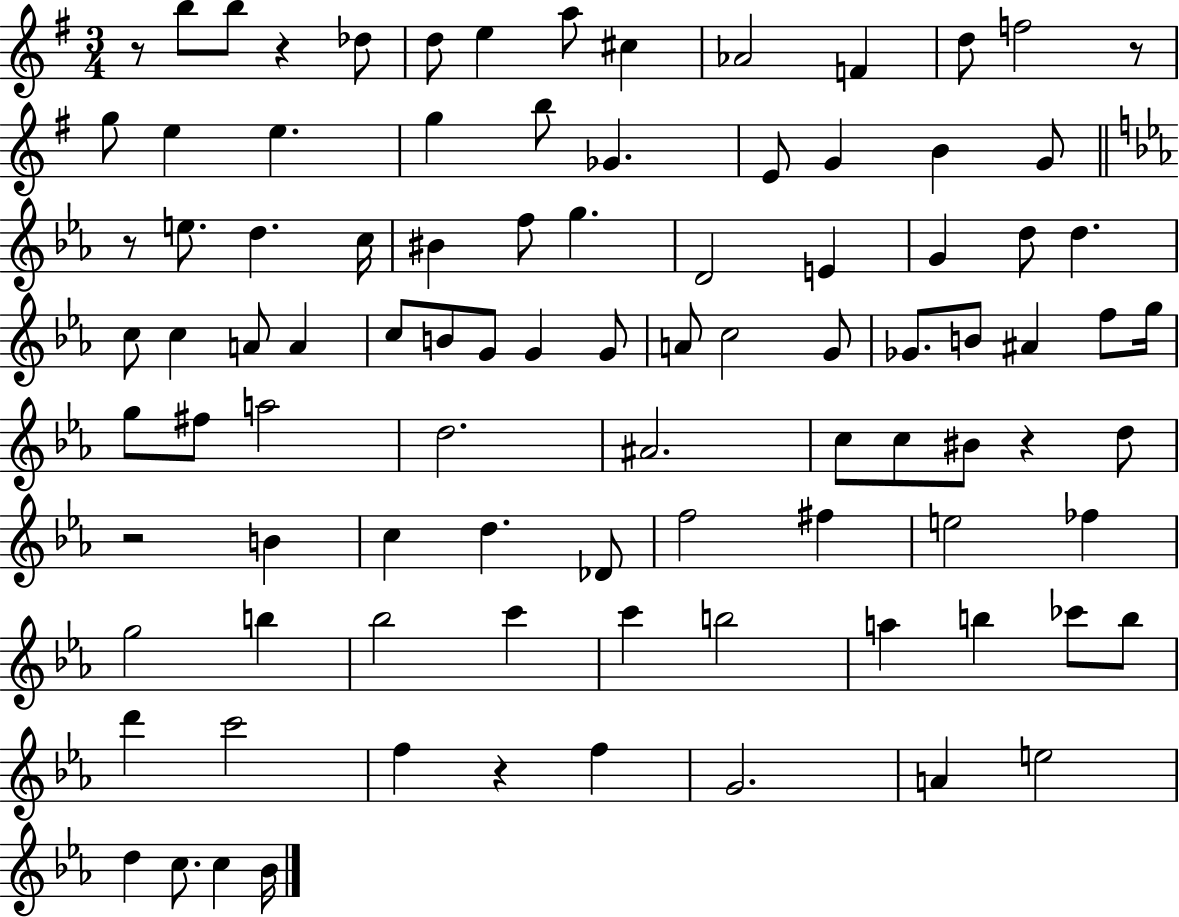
{
  \clef treble
  \numericTimeSignature
  \time 3/4
  \key g \major
  r8 b''8 b''8 r4 des''8 | d''8 e''4 a''8 cis''4 | aes'2 f'4 | d''8 f''2 r8 | \break g''8 e''4 e''4. | g''4 b''8 ges'4. | e'8 g'4 b'4 g'8 | \bar "||" \break \key c \minor r8 e''8. d''4. c''16 | bis'4 f''8 g''4. | d'2 e'4 | g'4 d''8 d''4. | \break c''8 c''4 a'8 a'4 | c''8 b'8 g'8 g'4 g'8 | a'8 c''2 g'8 | ges'8. b'8 ais'4 f''8 g''16 | \break g''8 fis''8 a''2 | d''2. | ais'2. | c''8 c''8 bis'8 r4 d''8 | \break r2 b'4 | c''4 d''4. des'8 | f''2 fis''4 | e''2 fes''4 | \break g''2 b''4 | bes''2 c'''4 | c'''4 b''2 | a''4 b''4 ces'''8 b''8 | \break d'''4 c'''2 | f''4 r4 f''4 | g'2. | a'4 e''2 | \break d''4 c''8. c''4 bes'16 | \bar "|."
}